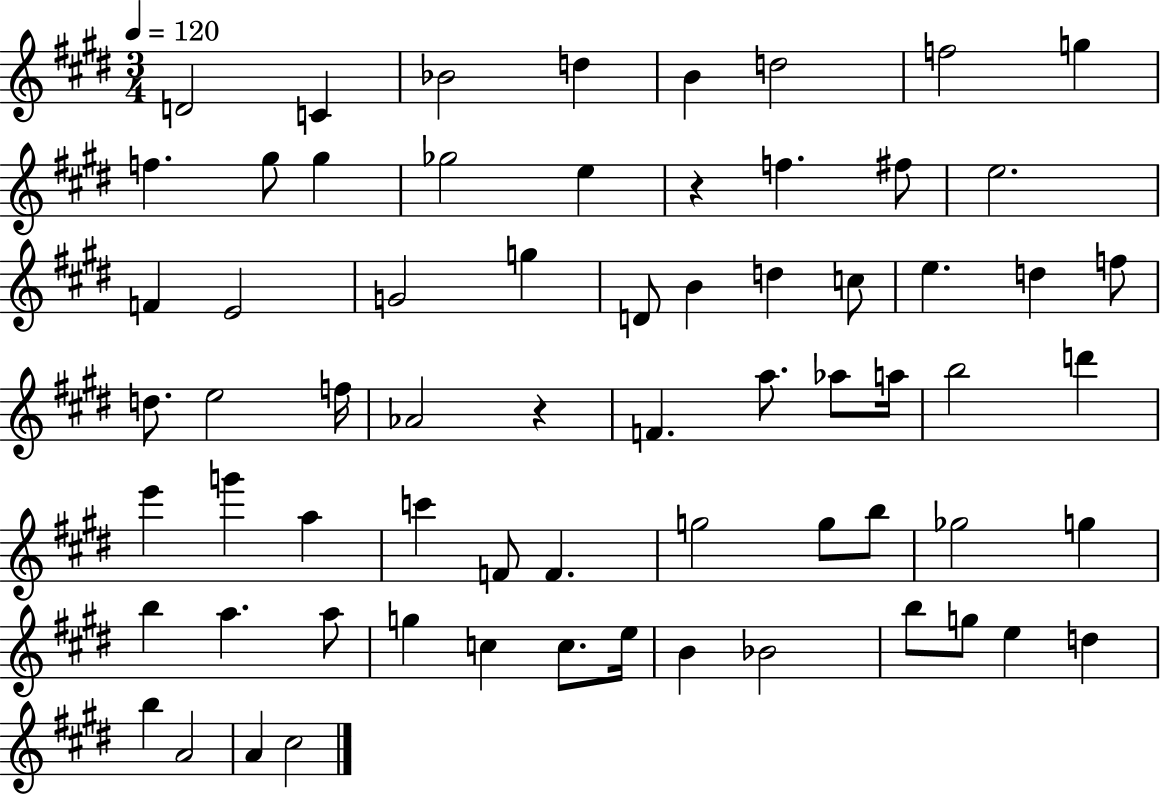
{
  \clef treble
  \numericTimeSignature
  \time 3/4
  \key e \major
  \tempo 4 = 120
  d'2 c'4 | bes'2 d''4 | b'4 d''2 | f''2 g''4 | \break f''4. gis''8 gis''4 | ges''2 e''4 | r4 f''4. fis''8 | e''2. | \break f'4 e'2 | g'2 g''4 | d'8 b'4 d''4 c''8 | e''4. d''4 f''8 | \break d''8. e''2 f''16 | aes'2 r4 | f'4. a''8. aes''8 a''16 | b''2 d'''4 | \break e'''4 g'''4 a''4 | c'''4 f'8 f'4. | g''2 g''8 b''8 | ges''2 g''4 | \break b''4 a''4. a''8 | g''4 c''4 c''8. e''16 | b'4 bes'2 | b''8 g''8 e''4 d''4 | \break b''4 a'2 | a'4 cis''2 | \bar "|."
}